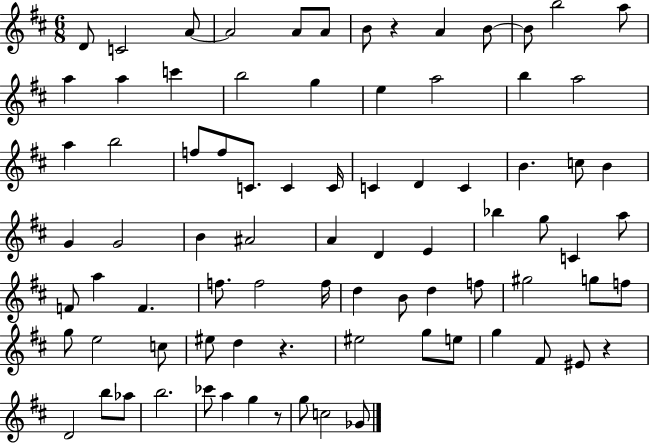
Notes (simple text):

D4/e C4/h A4/e A4/h A4/e A4/e B4/e R/q A4/q B4/e B4/e B5/h A5/e A5/q A5/q C6/q B5/h G5/q E5/q A5/h B5/q A5/h A5/q B5/h F5/e F5/e C4/e. C4/q C4/s C4/q D4/q C4/q B4/q. C5/e B4/q G4/q G4/h B4/q A#4/h A4/q D4/q E4/q Bb5/q G5/e C4/q A5/e F4/e A5/q F4/q. F5/e. F5/h F5/s D5/q B4/e D5/q F5/e G#5/h G5/e F5/e G5/e E5/h C5/e E#5/e D5/q R/q. E#5/h G5/e E5/e G5/q F#4/e E#4/e R/q D4/h B5/e Ab5/e B5/h. Cb6/e A5/q G5/q R/e G5/e C5/h Gb4/e